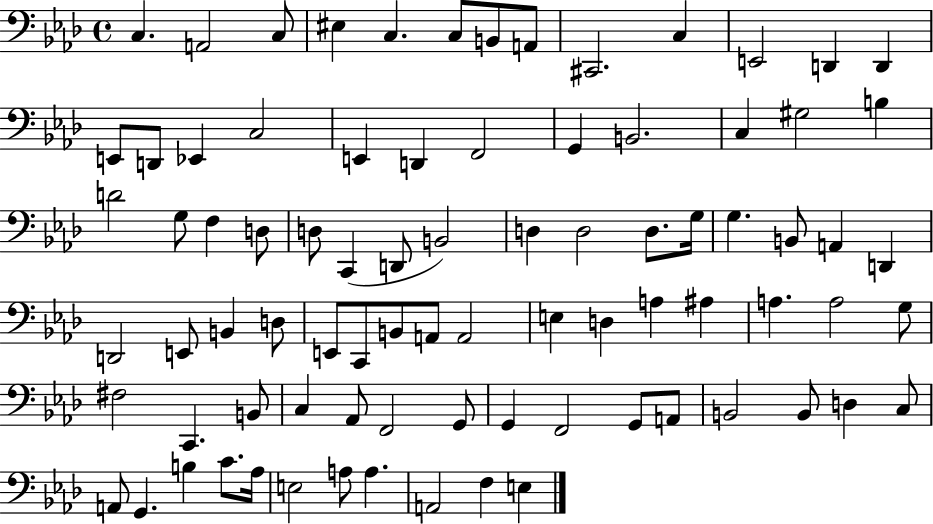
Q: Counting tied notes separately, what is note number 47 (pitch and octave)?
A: C2